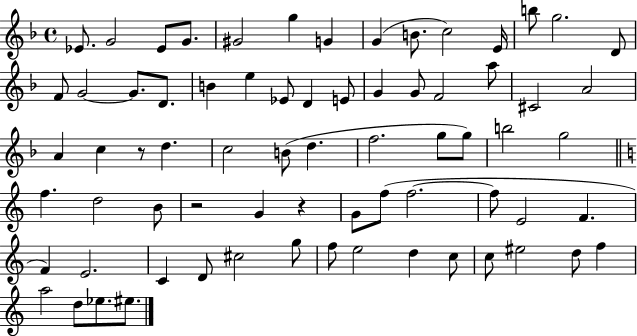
Eb4/e. G4/h Eb4/e G4/e. G#4/h G5/q G4/q G4/q B4/e. C5/h E4/s B5/e G5/h. D4/e F4/e G4/h G4/e. D4/e. B4/q E5/q Eb4/e D4/q E4/e G4/q G4/e F4/h A5/e C#4/h A4/h A4/q C5/q R/e D5/q. C5/h B4/e D5/q. F5/h. G5/e G5/e B5/h G5/h F5/q. D5/h B4/e R/h G4/q R/q G4/e F5/e F5/h. F5/e E4/h F4/q. F4/q E4/h. C4/q D4/e C#5/h G5/e F5/e E5/h D5/q C5/e C5/e E#5/h D5/e F5/q A5/h D5/e Eb5/e. E#5/e.